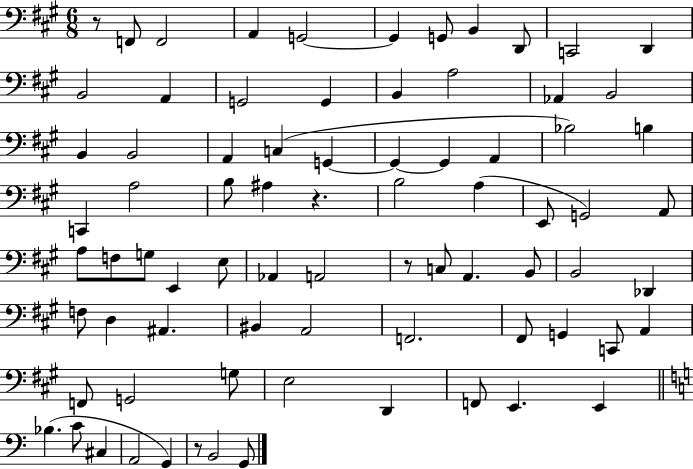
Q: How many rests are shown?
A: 4